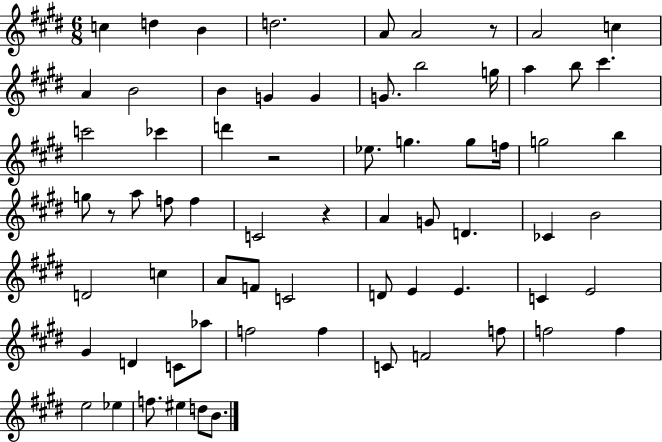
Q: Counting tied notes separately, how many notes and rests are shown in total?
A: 69